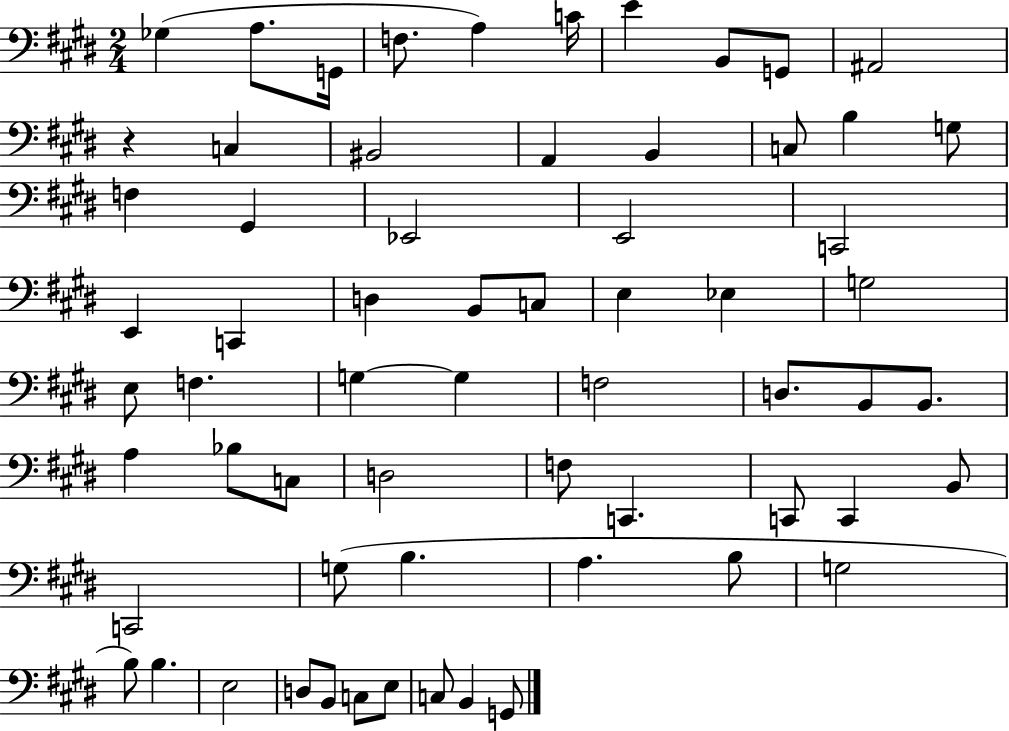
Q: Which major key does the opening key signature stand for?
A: E major